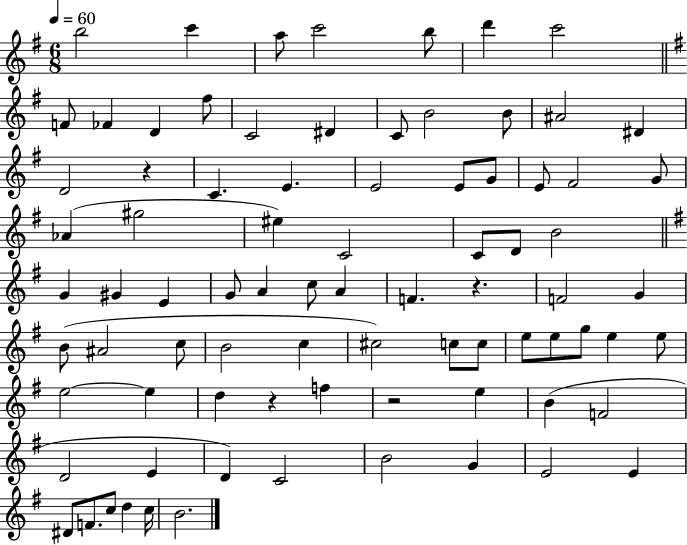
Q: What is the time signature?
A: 6/8